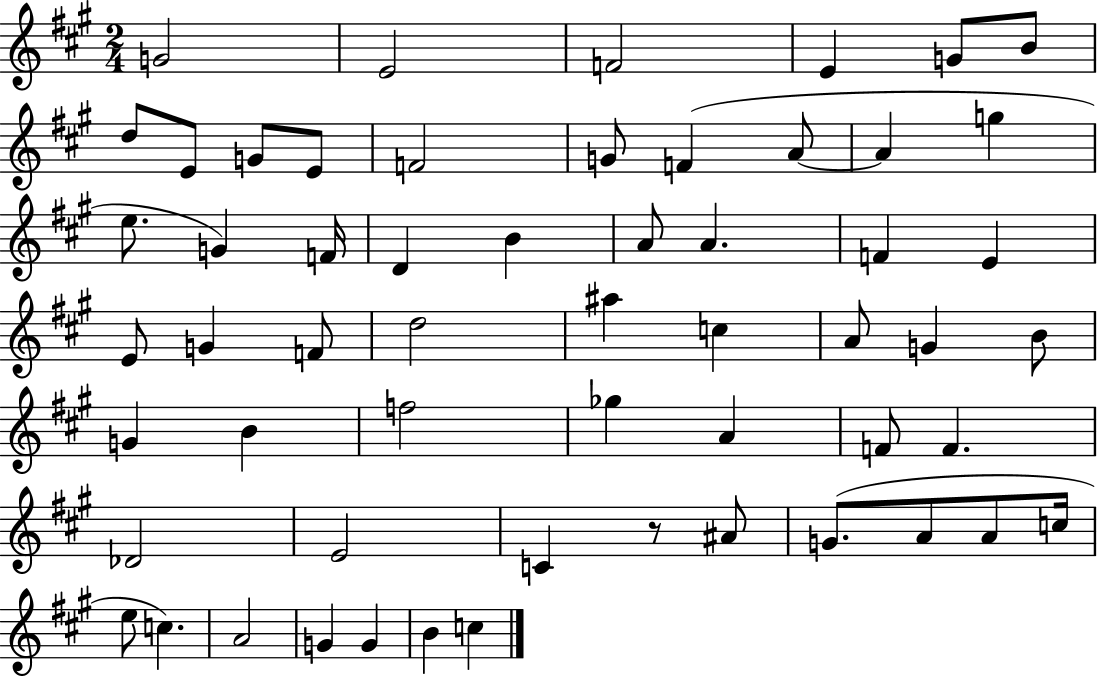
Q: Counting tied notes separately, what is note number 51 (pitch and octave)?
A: C5